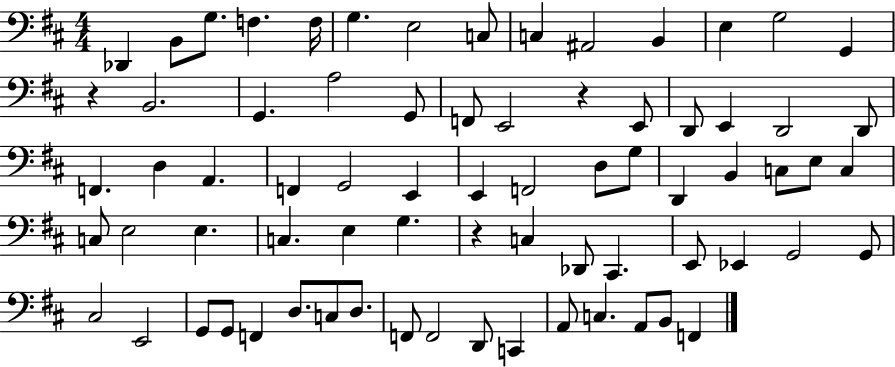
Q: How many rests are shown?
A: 3